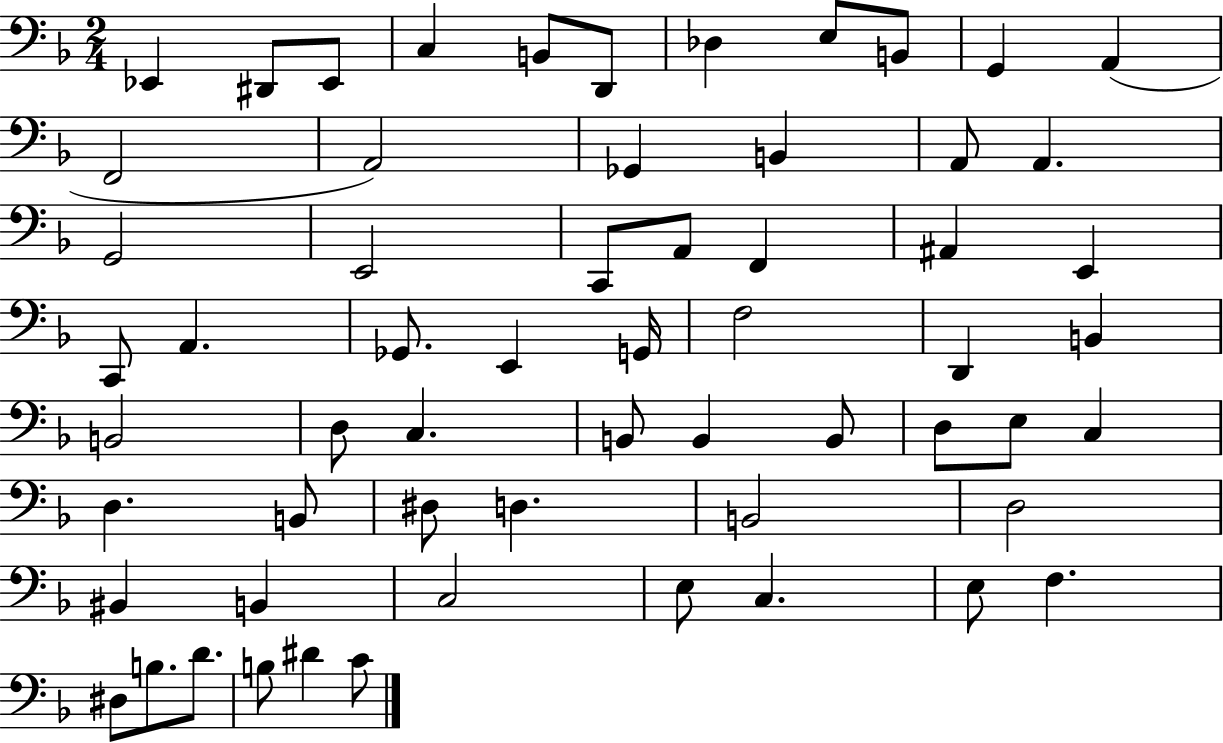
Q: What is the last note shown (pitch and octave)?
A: C4